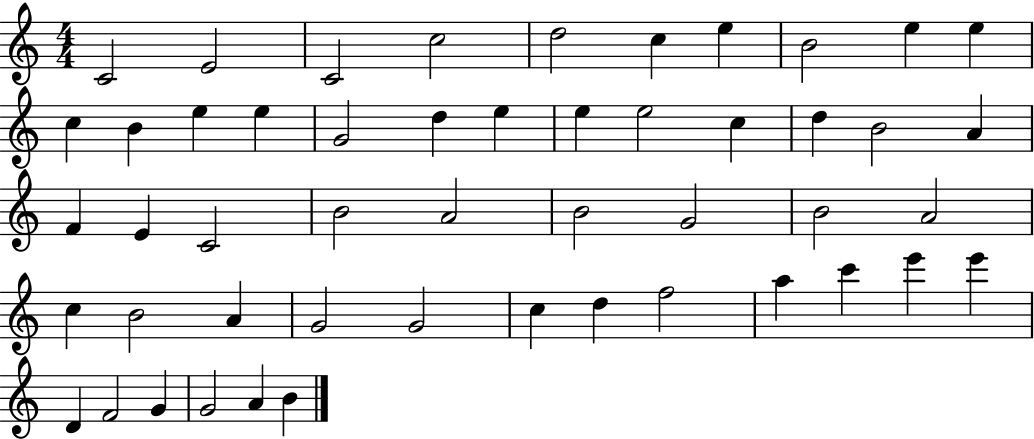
{
  \clef treble
  \numericTimeSignature
  \time 4/4
  \key c \major
  c'2 e'2 | c'2 c''2 | d''2 c''4 e''4 | b'2 e''4 e''4 | \break c''4 b'4 e''4 e''4 | g'2 d''4 e''4 | e''4 e''2 c''4 | d''4 b'2 a'4 | \break f'4 e'4 c'2 | b'2 a'2 | b'2 g'2 | b'2 a'2 | \break c''4 b'2 a'4 | g'2 g'2 | c''4 d''4 f''2 | a''4 c'''4 e'''4 e'''4 | \break d'4 f'2 g'4 | g'2 a'4 b'4 | \bar "|."
}